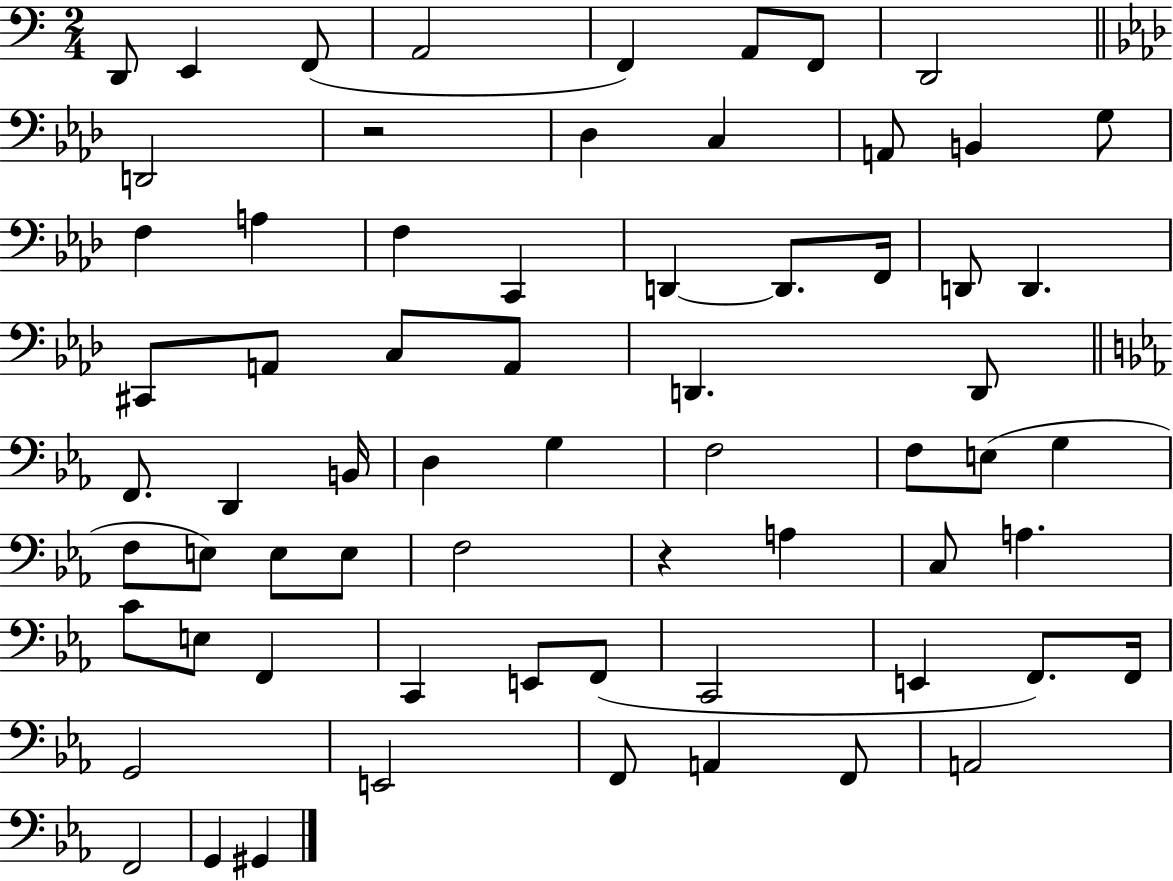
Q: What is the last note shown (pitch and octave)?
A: G#2